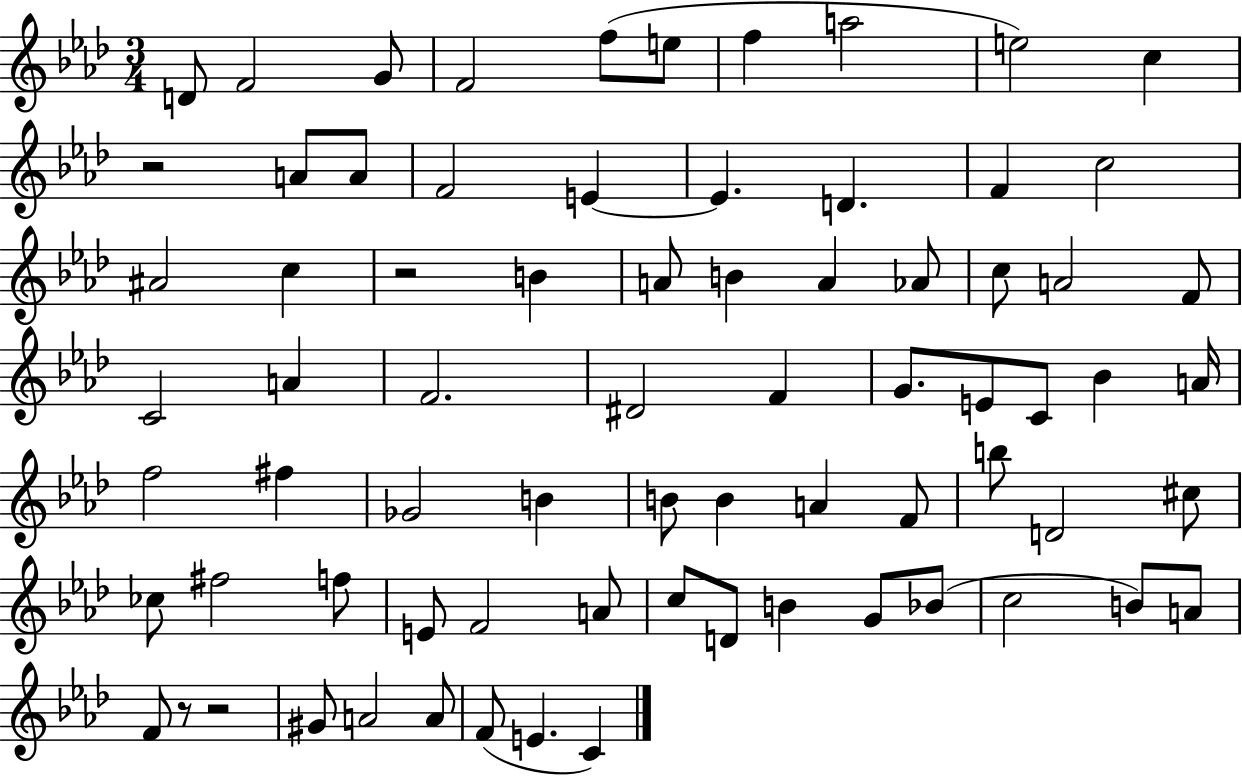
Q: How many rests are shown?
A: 4